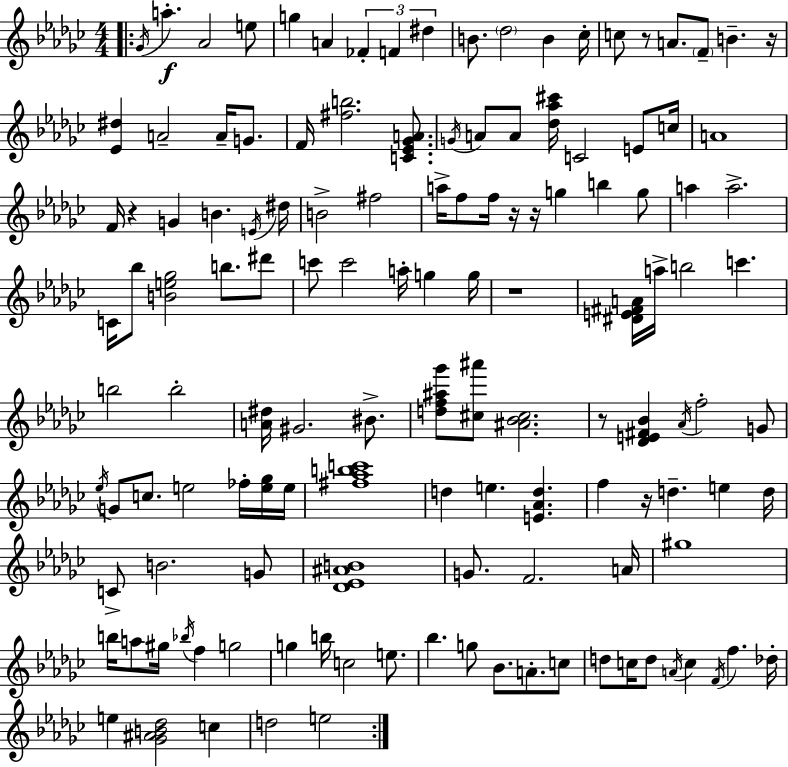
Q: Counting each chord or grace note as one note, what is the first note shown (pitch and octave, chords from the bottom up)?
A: Gb4